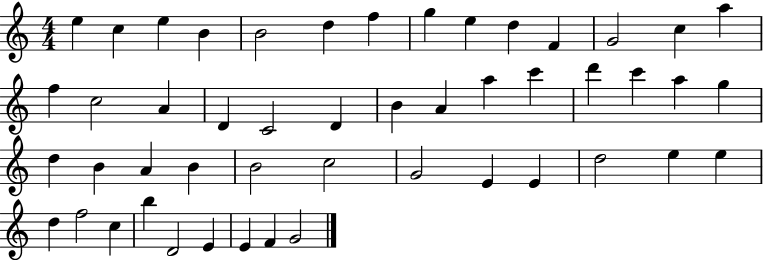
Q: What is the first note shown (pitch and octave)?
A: E5